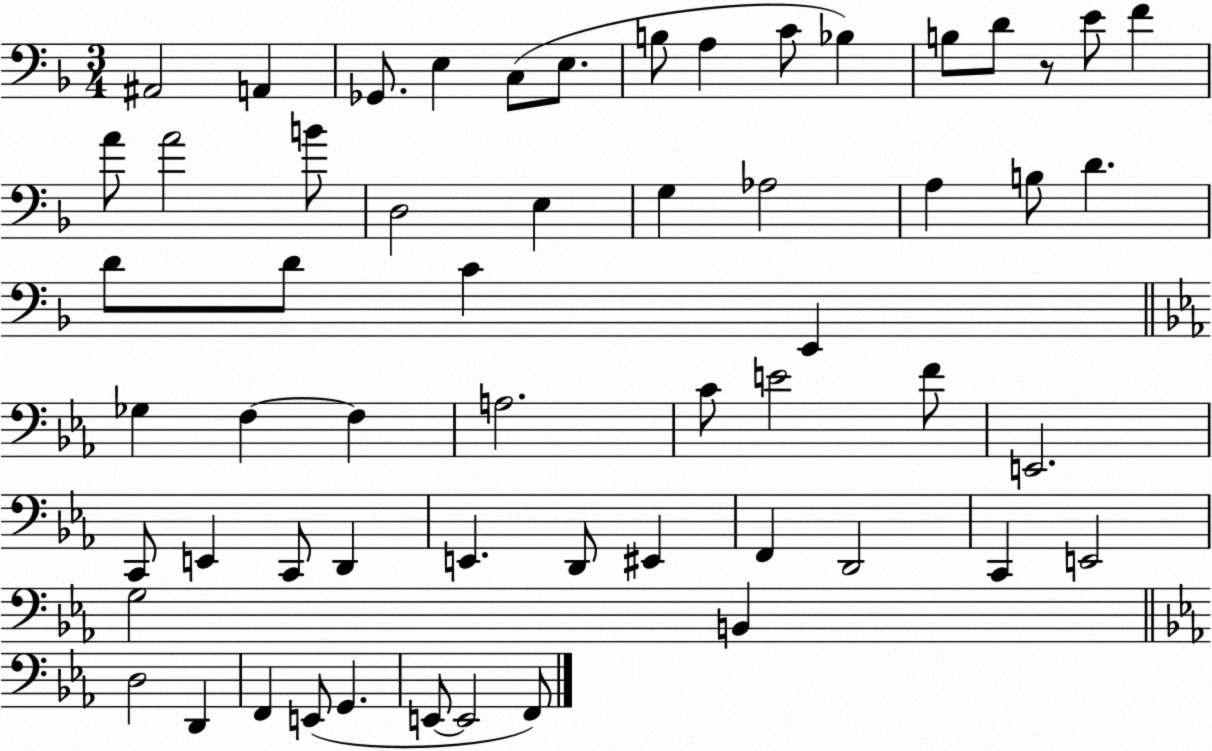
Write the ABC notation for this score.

X:1
T:
M:3/4
L:1/8
K:F clef=bass
^A,,4 =A,,2 | _G,,3/2 E,2 (C, E,3/2 | =B, A,2 C _B,2) | =B, D z E F2 |
A A4 =B | D,4 E,2 | G,2 _A,4 | A,2 =B, D3 |
D D C2 E,,2 ||
K:Eb clef=bass
_G,2 F,2- F,2 | =A,6 | C =E4 F | =E,,6 |
C,, =E,,2 C,, D,,2 | =E,,3 D,, ^E,,2 | F,,2 D,,4 | C,,2 =E,,4 |
G,4 =B,,2 ||
K:Eb clef=bass
D,4 D,,2 | F,,2 (=E,, G,,3 | =E,,- =E,,4 F,,) |]